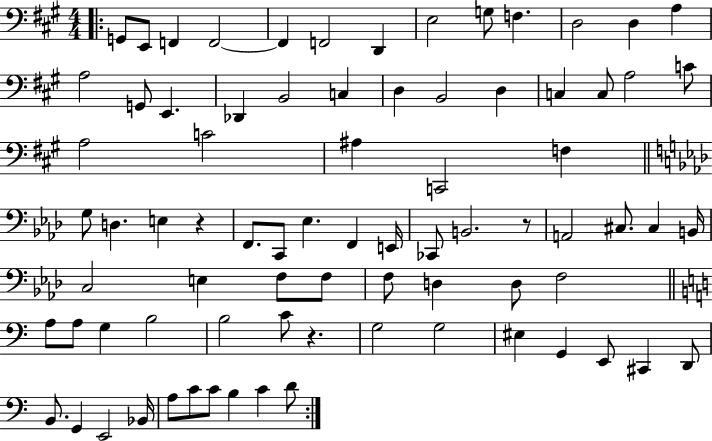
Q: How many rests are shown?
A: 3